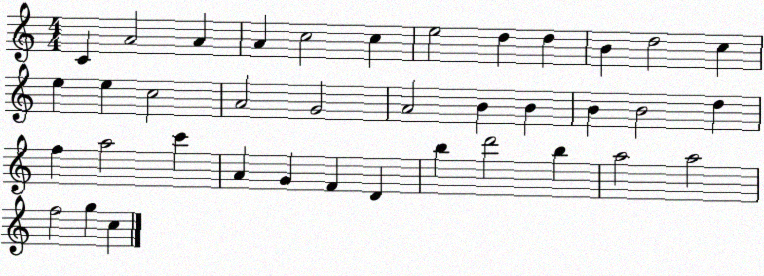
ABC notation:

X:1
T:
M:4/4
L:1/8
K:C
C2 A4 A2 | A2 c4 c2 | e4 d2 d2 | B2 d4 c2 |
e2 e2 c4 | A4 G4 | A4 B2 B2 | B2 B4 d2 |
f2 a4 c'2 | A2 G2 F2 D2 | b2 d'4 b2 | a4 a4 |
f4 g2 c2 |]